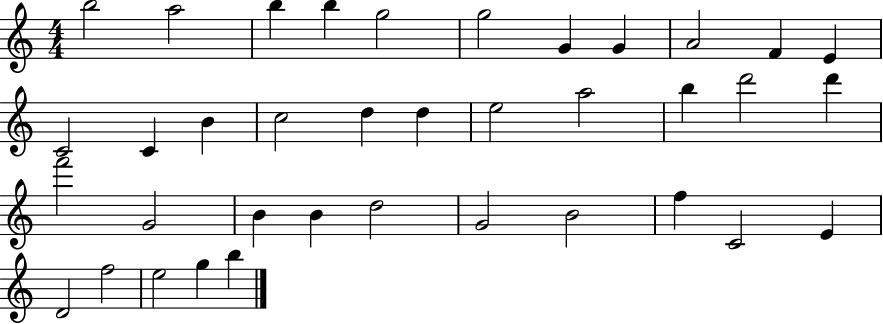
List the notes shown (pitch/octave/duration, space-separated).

B5/h A5/h B5/q B5/q G5/h G5/h G4/q G4/q A4/h F4/q E4/q C4/h C4/q B4/q C5/h D5/q D5/q E5/h A5/h B5/q D6/h D6/q F6/h G4/h B4/q B4/q D5/h G4/h B4/h F5/q C4/h E4/q D4/h F5/h E5/h G5/q B5/q